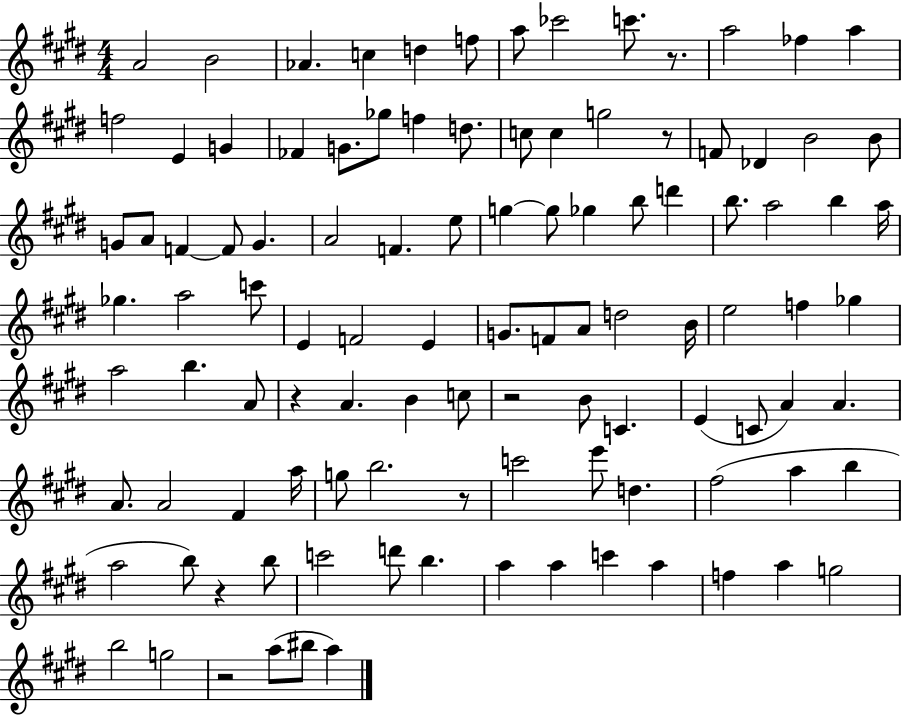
X:1
T:
M:4/4
L:1/8
K:E
A4 B4 | _A3 =c2 =d2 =f | a _c'4 =c'3/2 z3/2 | a4 _f2 a2 |
=f4 E2 =G2 | _F2 =G3/2 _g =f2 =d3/2 | =c =c2 =g4 z | =F _D2 B4 B |
=G A =F2- =F =G3 | A4 =F3 e | =g2- =g _g2 b =d'2 | b3/2 a4 b2 a/2 |
_g3 a4 =c' | E2 =F4 E2 | =G3/2 =F A =d4 B/2 | e4 =f2 _g2 |
a4 b3 A | z2 A3 B2 =c | z4 B =C3 | (E2 =C A2) A3 |
A3/2 A4 F2 a/2 | =g b6 z | =c'4 e' =d3 | (f4 a2 b2 |
a4 b) z2 b | =c'4 =d' b3 | a2 a2 =c'2 a2 | =f2 a2 =g4 |
b4 =g4 | z4 (a ^b a2) |]